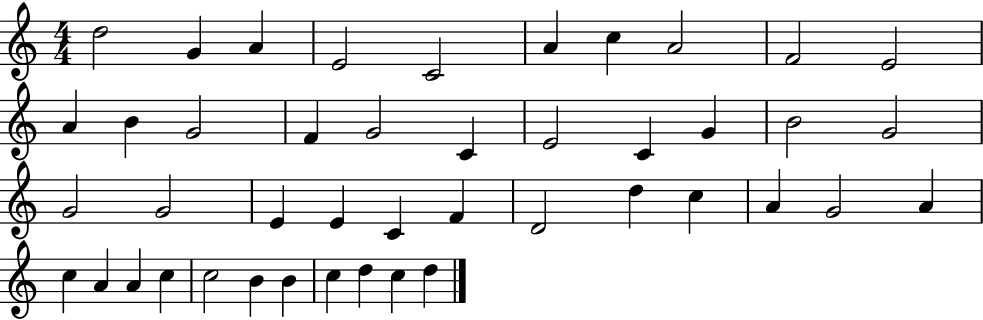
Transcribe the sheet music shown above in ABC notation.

X:1
T:
M:4/4
L:1/8
K:C
d4 G2 A2 | E4 C4 | A2 c2 A4 | F4 E4 |
A2 B2 G4 | F2 G4 C2 | E4 C2 G2 | B4 G4 |
G4 G4 | E2 E2 C2 F2 | D4 d2 c2 | A2 G4 A2 |
c2 A2 A2 c2 | c4 B2 B2 | c2 d2 c2 d2 |]